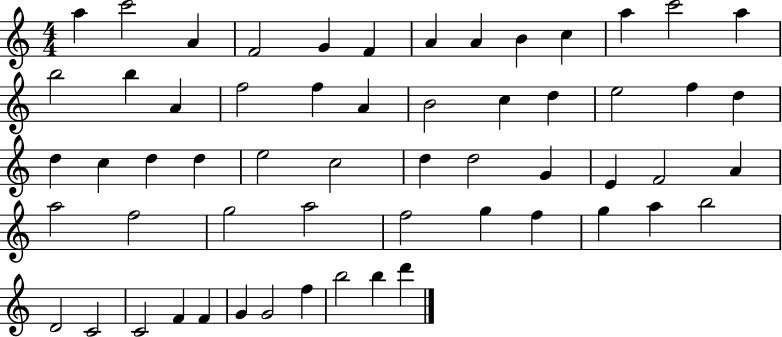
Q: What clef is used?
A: treble